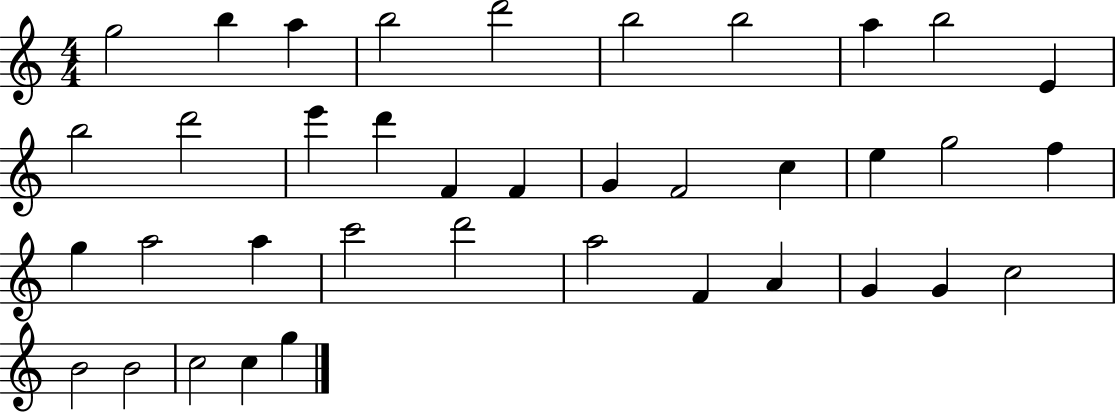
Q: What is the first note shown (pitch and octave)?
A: G5